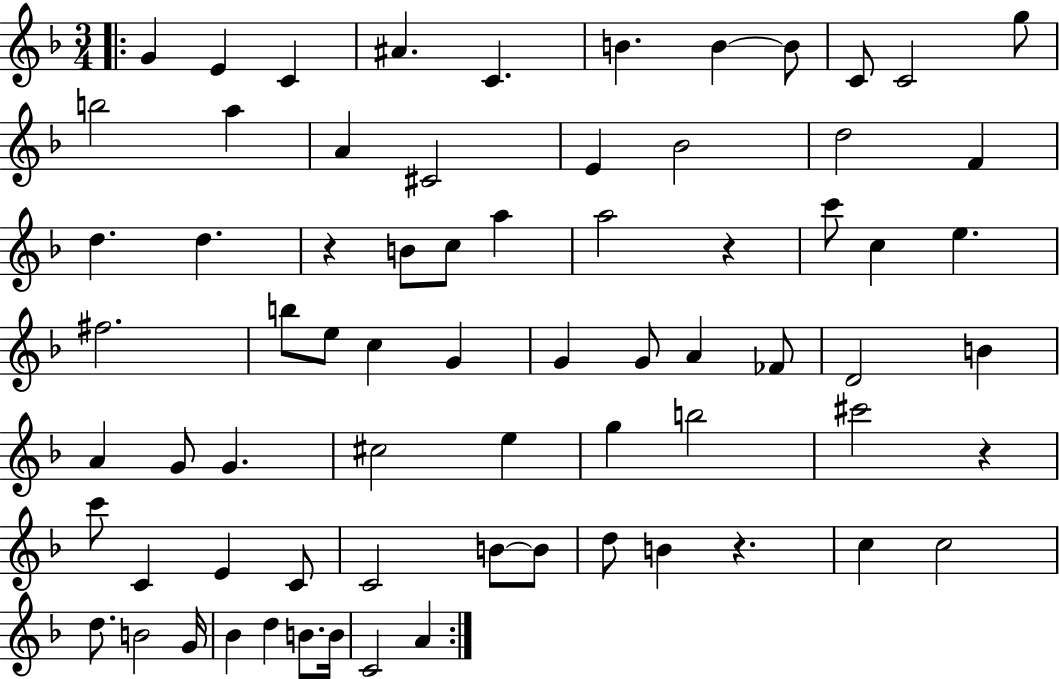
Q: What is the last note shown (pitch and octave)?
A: A4